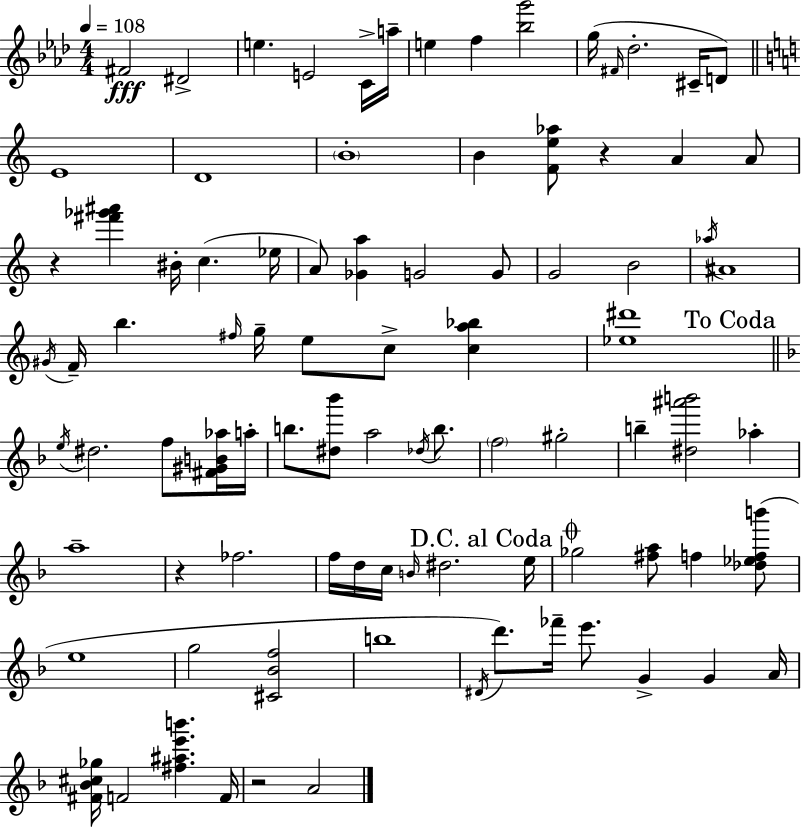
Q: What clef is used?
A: treble